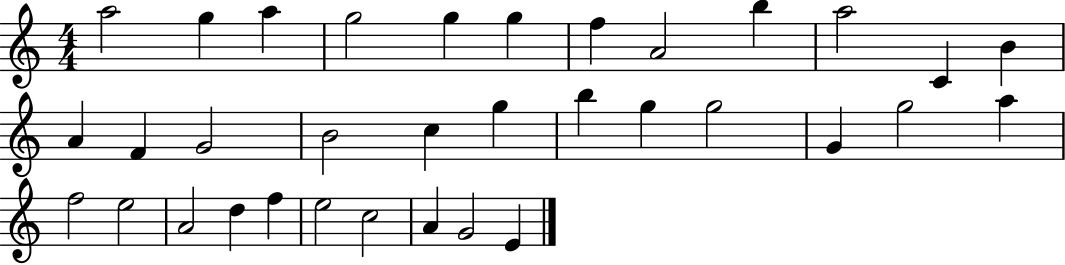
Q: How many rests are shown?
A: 0